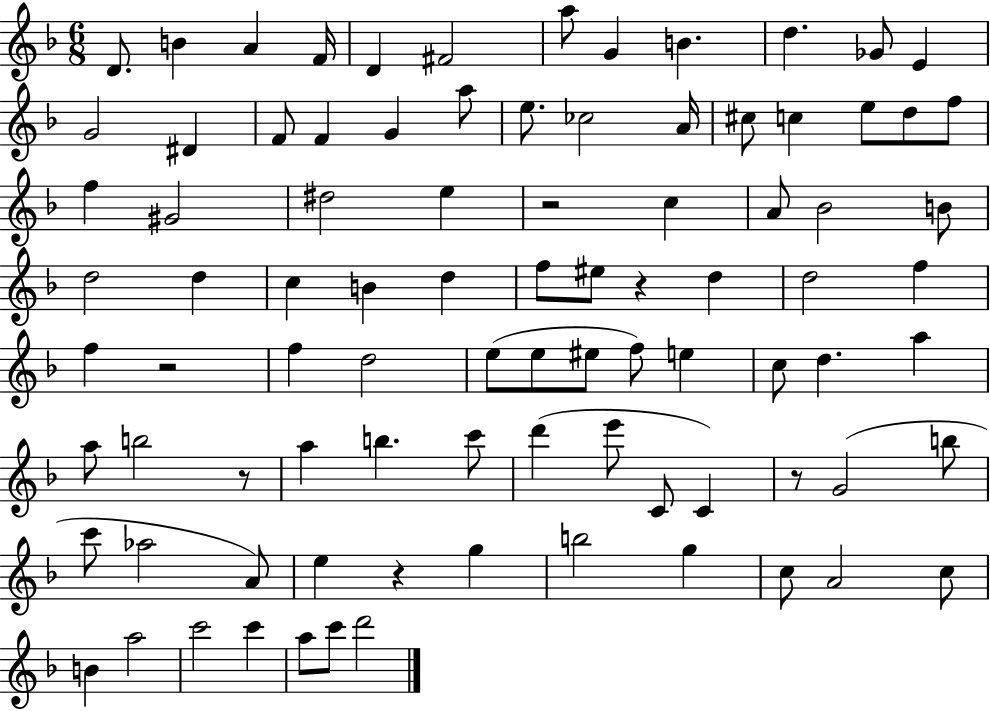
{
  \clef treble
  \numericTimeSignature
  \time 6/8
  \key f \major
  d'8. b'4 a'4 f'16 | d'4 fis'2 | a''8 g'4 b'4. | d''4. ges'8 e'4 | \break g'2 dis'4 | f'8 f'4 g'4 a''8 | e''8. ces''2 a'16 | cis''8 c''4 e''8 d''8 f''8 | \break f''4 gis'2 | dis''2 e''4 | r2 c''4 | a'8 bes'2 b'8 | \break d''2 d''4 | c''4 b'4 d''4 | f''8 eis''8 r4 d''4 | d''2 f''4 | \break f''4 r2 | f''4 d''2 | e''8( e''8 eis''8 f''8) e''4 | c''8 d''4. a''4 | \break a''8 b''2 r8 | a''4 b''4. c'''8 | d'''4( e'''8 c'8 c'4) | r8 g'2( b''8 | \break c'''8 aes''2 a'8) | e''4 r4 g''4 | b''2 g''4 | c''8 a'2 c''8 | \break b'4 a''2 | c'''2 c'''4 | a''8 c'''8 d'''2 | \bar "|."
}